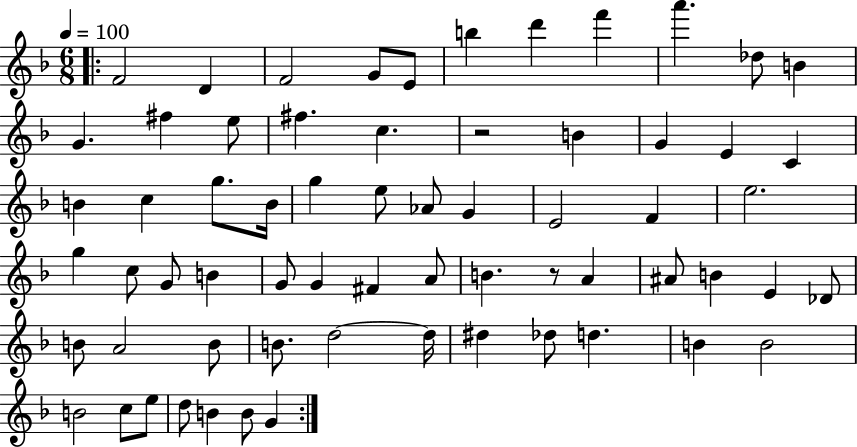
{
  \clef treble
  \numericTimeSignature
  \time 6/8
  \key f \major
  \tempo 4 = 100
  \repeat volta 2 { \bar ".|:" f'2 d'4 | f'2 g'8 e'8 | b''4 d'''4 f'''4 | a'''4. des''8 b'4 | \break g'4. fis''4 e''8 | fis''4. c''4. | r2 b'4 | g'4 e'4 c'4 | \break b'4 c''4 g''8. b'16 | g''4 e''8 aes'8 g'4 | e'2 f'4 | e''2. | \break g''4 c''8 g'8 b'4 | g'8 g'4 fis'4 a'8 | b'4. r8 a'4 | ais'8 b'4 e'4 des'8 | \break b'8 a'2 b'8 | b'8. d''2~ d''16 | dis''4 des''8 d''4. | b'4 b'2 | \break b'2 c''8 e''8 | d''8 b'4 b'8 g'4 | }
}